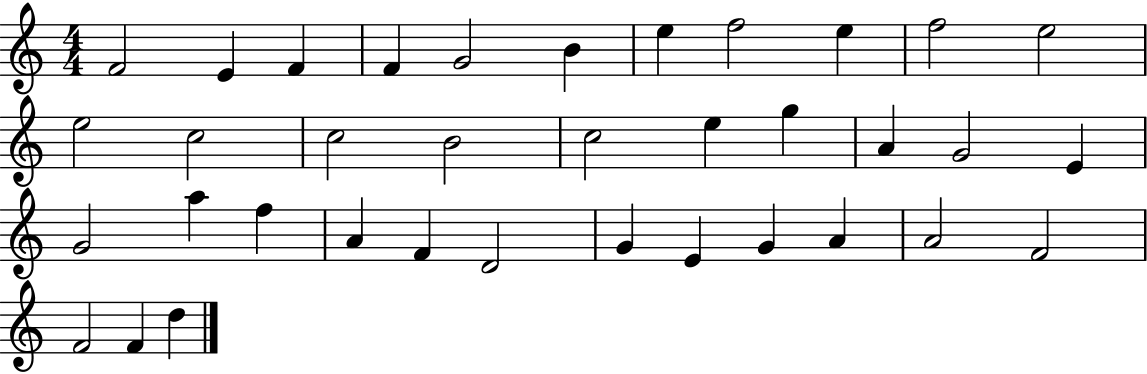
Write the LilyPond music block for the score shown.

{
  \clef treble
  \numericTimeSignature
  \time 4/4
  \key c \major
  f'2 e'4 f'4 | f'4 g'2 b'4 | e''4 f''2 e''4 | f''2 e''2 | \break e''2 c''2 | c''2 b'2 | c''2 e''4 g''4 | a'4 g'2 e'4 | \break g'2 a''4 f''4 | a'4 f'4 d'2 | g'4 e'4 g'4 a'4 | a'2 f'2 | \break f'2 f'4 d''4 | \bar "|."
}